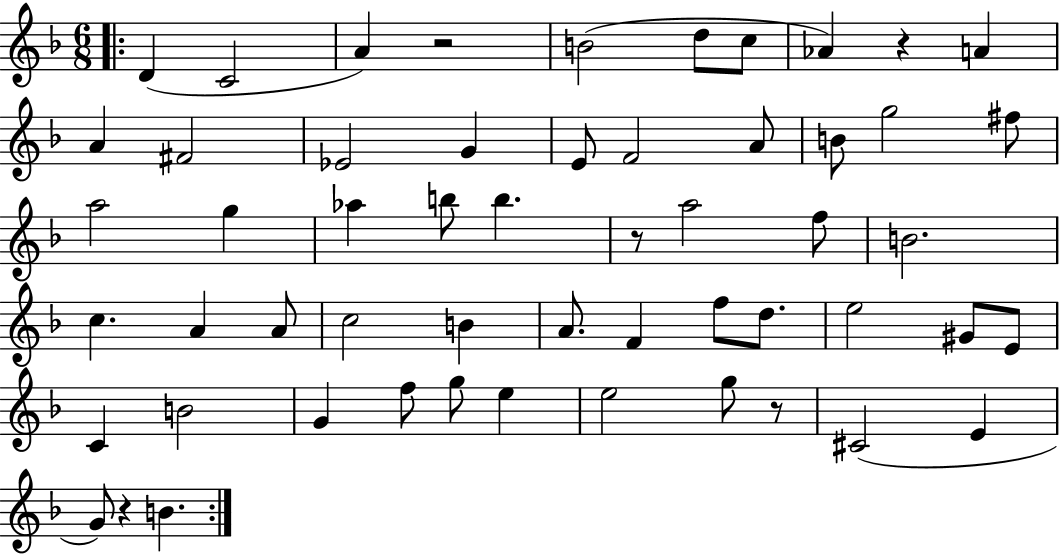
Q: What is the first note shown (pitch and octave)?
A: D4